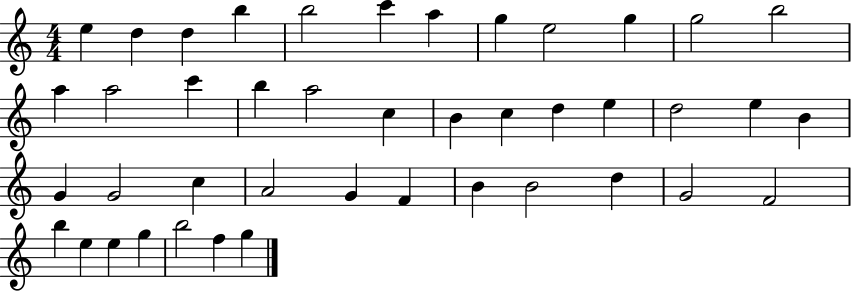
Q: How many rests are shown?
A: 0